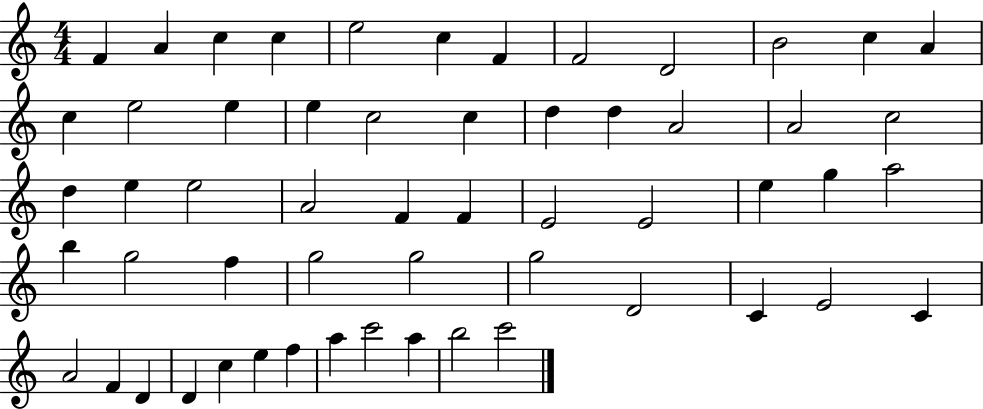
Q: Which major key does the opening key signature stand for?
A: C major